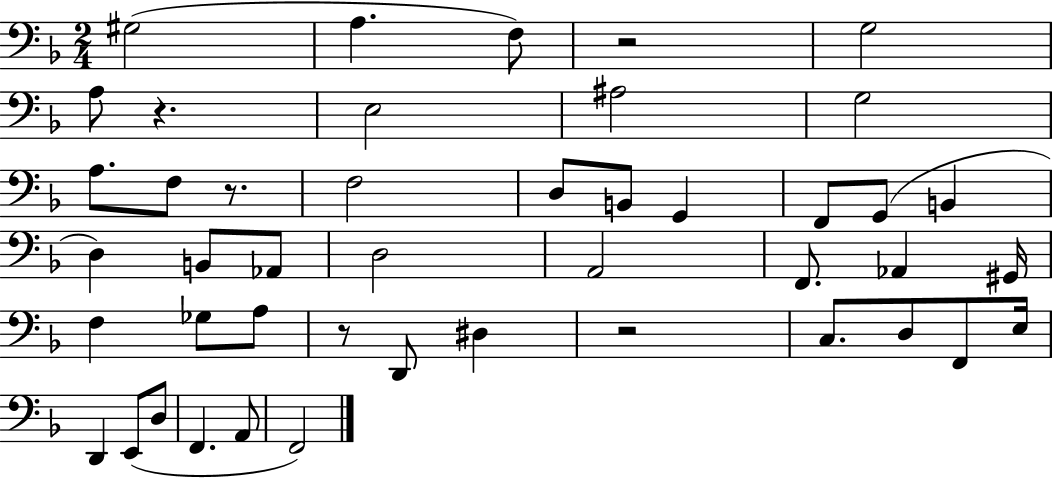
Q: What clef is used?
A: bass